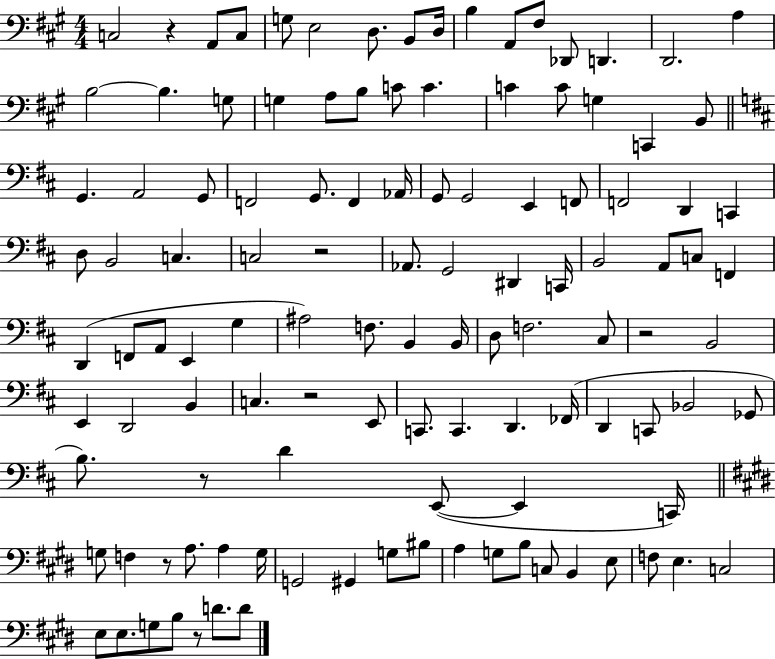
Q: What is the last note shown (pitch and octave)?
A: D4